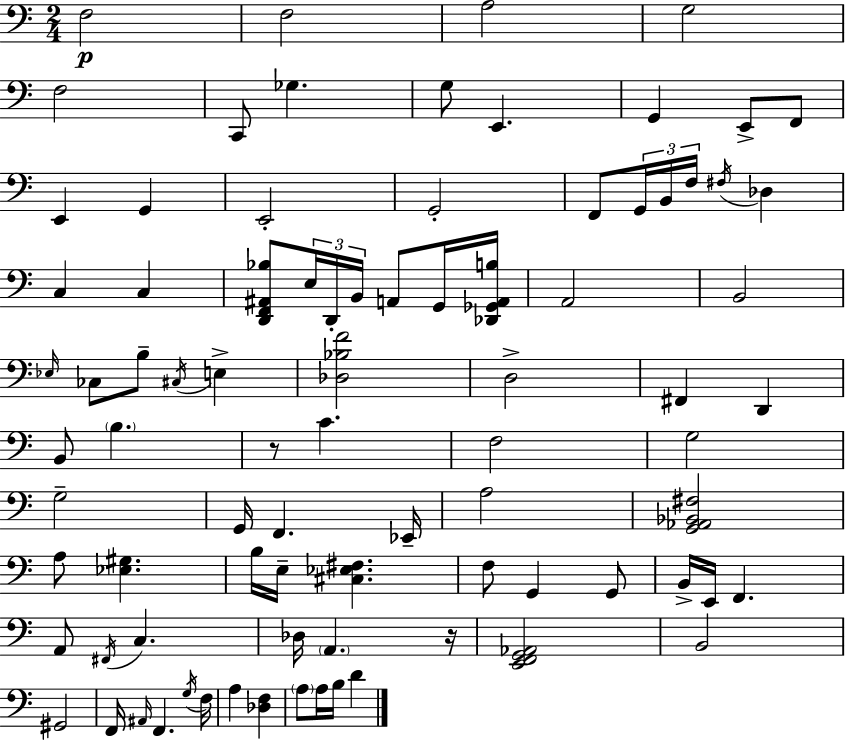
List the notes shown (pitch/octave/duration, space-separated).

F3/h F3/h A3/h G3/h F3/h C2/e Gb3/q. G3/e E2/q. G2/q E2/e F2/e E2/q G2/q E2/h G2/h F2/e 3(G2/s B2/s F3/s) {F#3/s} Db3/q C3/q C3/q [D2,F2,A#2,Bb3]/e 3(E3/s D2/s B2/s) A2/e G2/s [Db2,Gb2,A2,B3]/s A2/h B2/h {Eb3/s} Cb3/e B3/e {C#3/s} E3/q [Db3,Bb3,F4]/h D3/h F#2/q D2/q B2/e B3/q. R/e C4/q. F3/h G3/h G3/h G2/s F2/q. Eb2/s A3/h [G2,Ab2,Bb2,F#3]/h A3/e [Eb3,G#3]/q. B3/s E3/s [C#3,Eb3,F#3]/q. F3/e G2/q G2/e B2/s E2/s F2/q. A2/e {F#2/s} C3/q. Db3/s A2/q. R/s [E2,F2,G2,Ab2]/h B2/h G#2/h F2/s {A#2/s} F2/q. {G3/s} F3/s A3/q [Db3,F3]/q A3/e A3/s B3/s D4/q